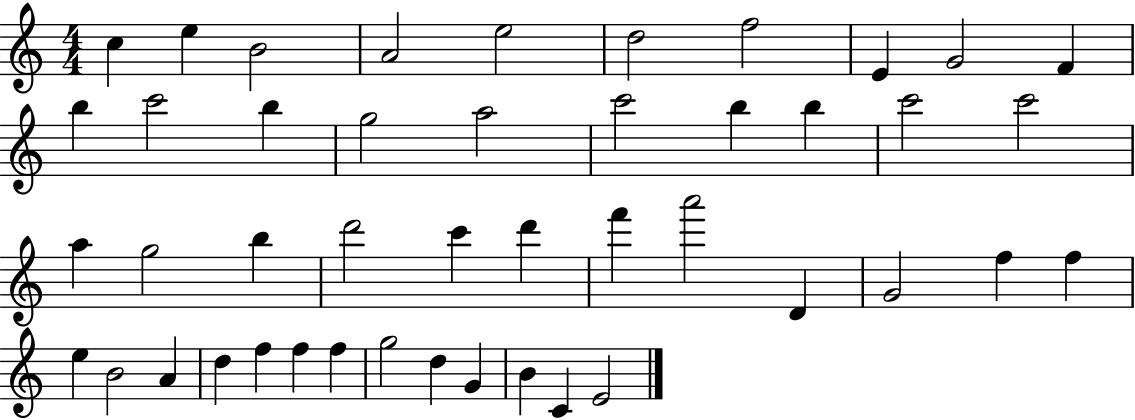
C5/q E5/q B4/h A4/h E5/h D5/h F5/h E4/q G4/h F4/q B5/q C6/h B5/q G5/h A5/h C6/h B5/q B5/q C6/h C6/h A5/q G5/h B5/q D6/h C6/q D6/q F6/q A6/h D4/q G4/h F5/q F5/q E5/q B4/h A4/q D5/q F5/q F5/q F5/q G5/h D5/q G4/q B4/q C4/q E4/h